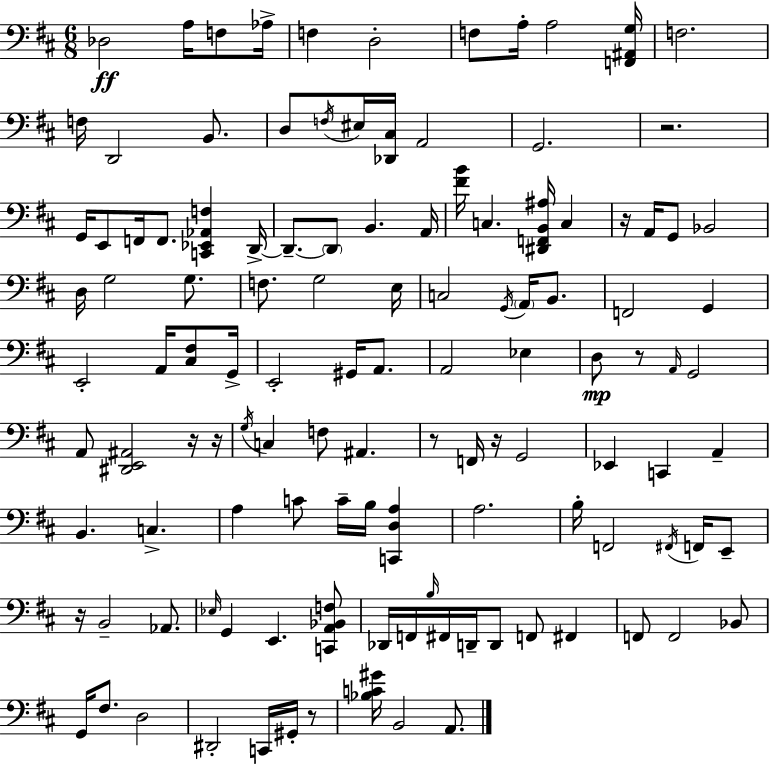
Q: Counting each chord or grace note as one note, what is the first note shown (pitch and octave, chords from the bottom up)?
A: Db3